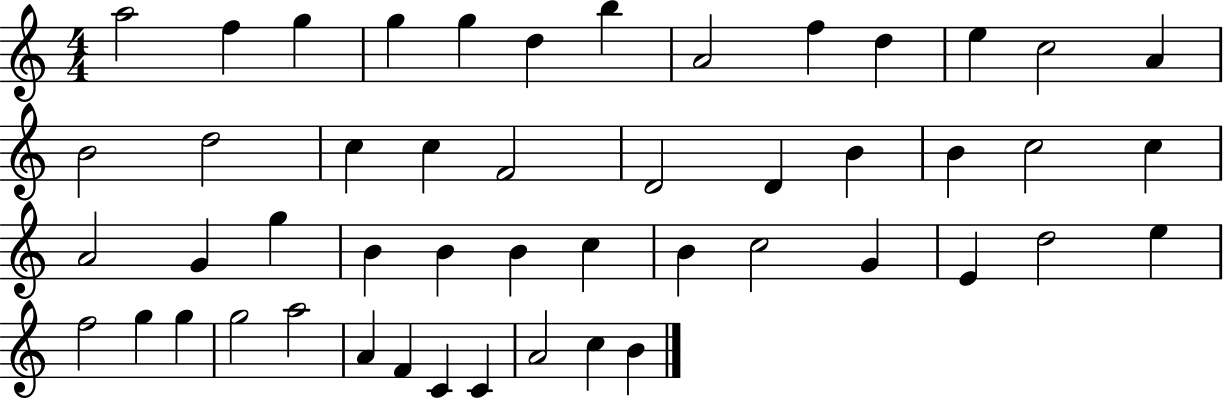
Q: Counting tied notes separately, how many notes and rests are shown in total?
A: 49